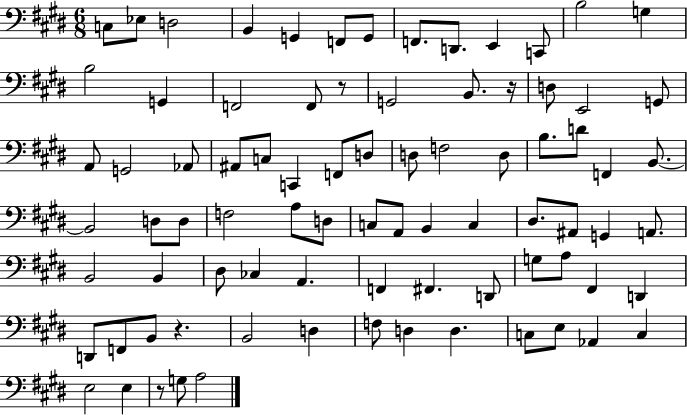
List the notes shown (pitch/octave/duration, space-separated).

C3/e Eb3/e D3/h B2/q G2/q F2/e G2/e F2/e. D2/e. E2/q C2/e B3/h G3/q B3/h G2/q F2/h F2/e R/e G2/h B2/e. R/s D3/e E2/h G2/e A2/e G2/h Ab2/e A#2/e C3/e C2/q F2/e D3/e D3/e F3/h D3/e B3/e. D4/e F2/q B2/e. B2/h D3/e D3/e F3/h A3/e D3/e C3/e A2/e B2/q C3/q D#3/e. A#2/e G2/q A2/e. B2/h B2/q D#3/e Cb3/q A2/q. F2/q F#2/q. D2/e G3/e A3/e F#2/q D2/q D2/e F2/e B2/e R/q. B2/h D3/q F3/e D3/q D3/q. C3/e E3/e Ab2/q C3/q E3/h E3/q R/e G3/e A3/h